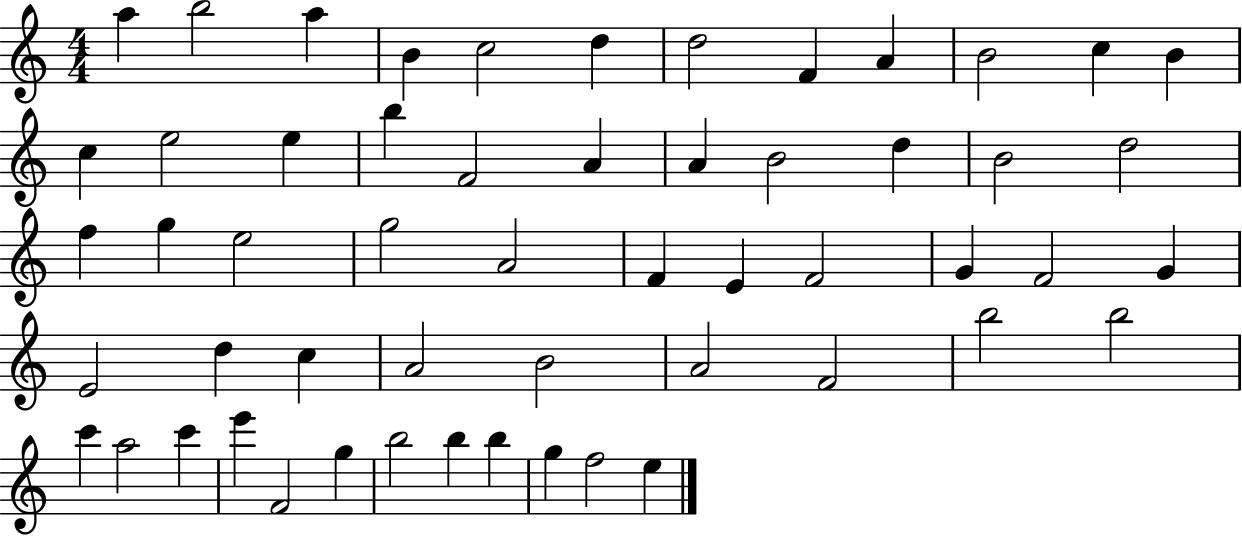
{
  \clef treble
  \numericTimeSignature
  \time 4/4
  \key c \major
  a''4 b''2 a''4 | b'4 c''2 d''4 | d''2 f'4 a'4 | b'2 c''4 b'4 | \break c''4 e''2 e''4 | b''4 f'2 a'4 | a'4 b'2 d''4 | b'2 d''2 | \break f''4 g''4 e''2 | g''2 a'2 | f'4 e'4 f'2 | g'4 f'2 g'4 | \break e'2 d''4 c''4 | a'2 b'2 | a'2 f'2 | b''2 b''2 | \break c'''4 a''2 c'''4 | e'''4 f'2 g''4 | b''2 b''4 b''4 | g''4 f''2 e''4 | \break \bar "|."
}